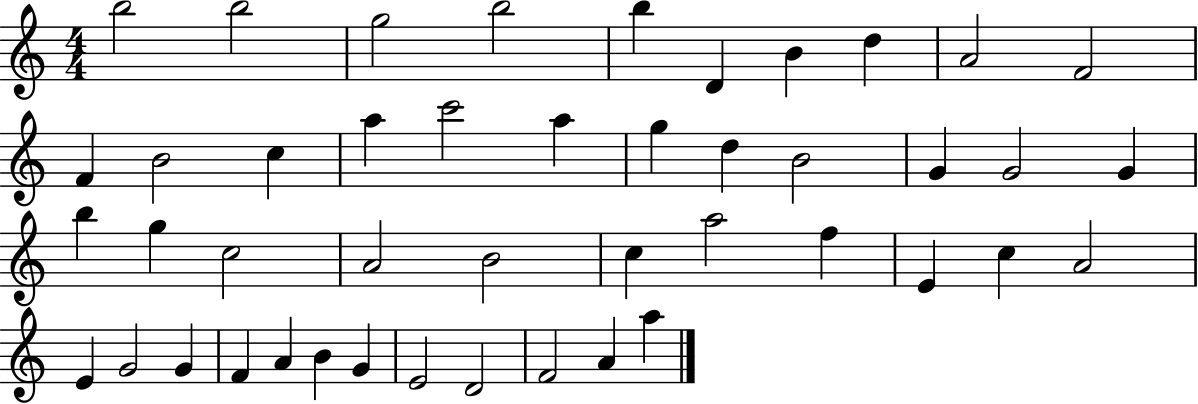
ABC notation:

X:1
T:
M:4/4
L:1/8
K:C
b4 b4 | g4 b4 | b2 D2 B2 d2 | A4 F4 |
F2 B4 c2 | a2 c'4 a2 | g2 d2 B4 | G2 G4 G2 |
b2 g2 c4 | A4 B4 | c2 a4 f2 | E2 c2 A4 |
E2 G4 G2 | F2 A2 B2 G2 | E4 D4 | F4 A2 a2 |]